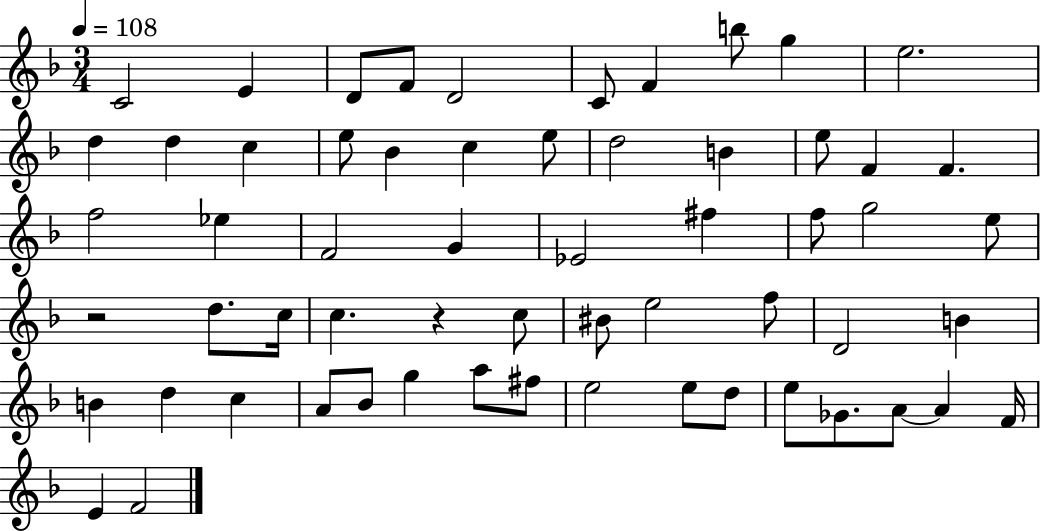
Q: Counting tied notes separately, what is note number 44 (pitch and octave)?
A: A4